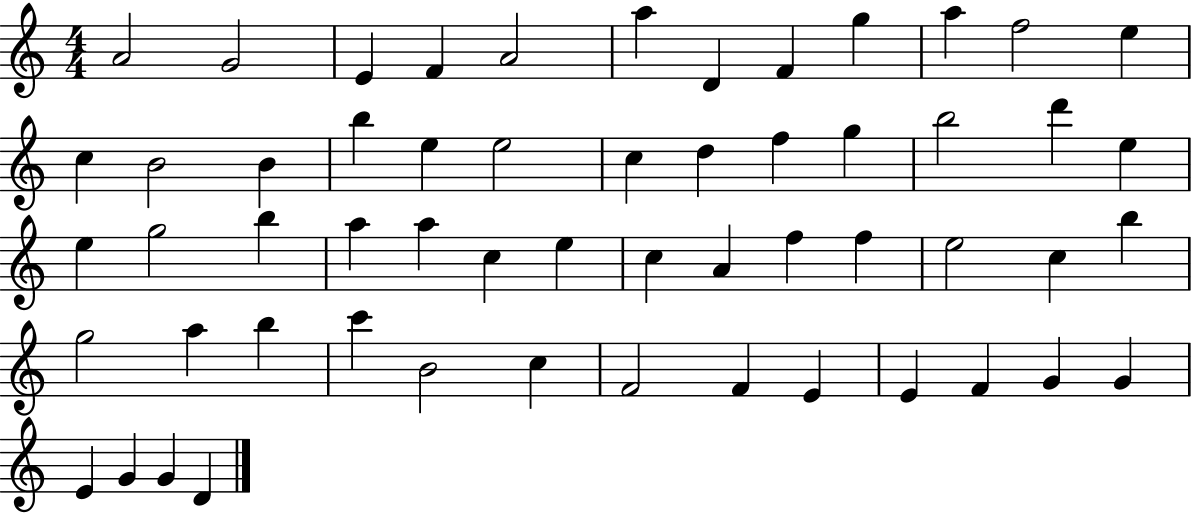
{
  \clef treble
  \numericTimeSignature
  \time 4/4
  \key c \major
  a'2 g'2 | e'4 f'4 a'2 | a''4 d'4 f'4 g''4 | a''4 f''2 e''4 | \break c''4 b'2 b'4 | b''4 e''4 e''2 | c''4 d''4 f''4 g''4 | b''2 d'''4 e''4 | \break e''4 g''2 b''4 | a''4 a''4 c''4 e''4 | c''4 a'4 f''4 f''4 | e''2 c''4 b''4 | \break g''2 a''4 b''4 | c'''4 b'2 c''4 | f'2 f'4 e'4 | e'4 f'4 g'4 g'4 | \break e'4 g'4 g'4 d'4 | \bar "|."
}